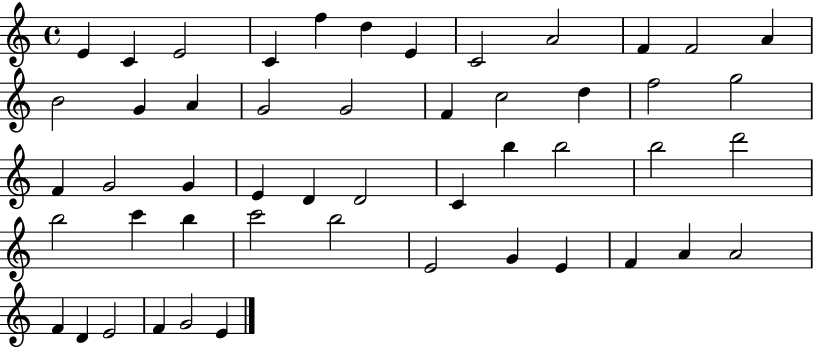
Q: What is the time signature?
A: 4/4